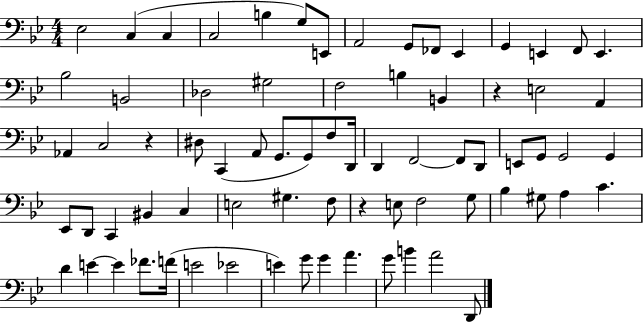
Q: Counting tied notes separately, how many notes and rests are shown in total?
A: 74